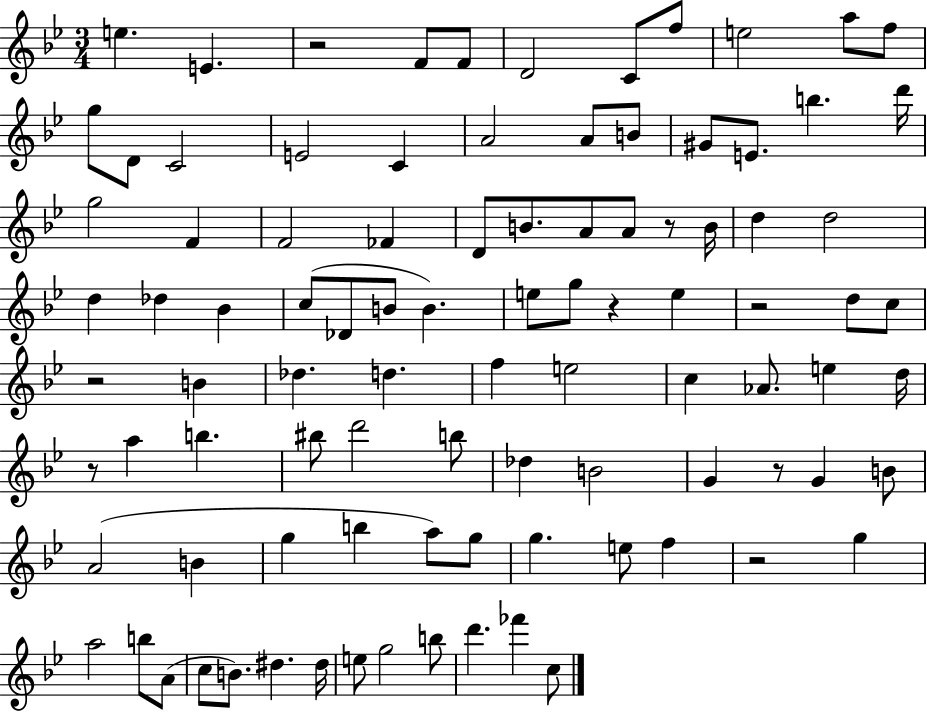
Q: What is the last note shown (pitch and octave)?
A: C5